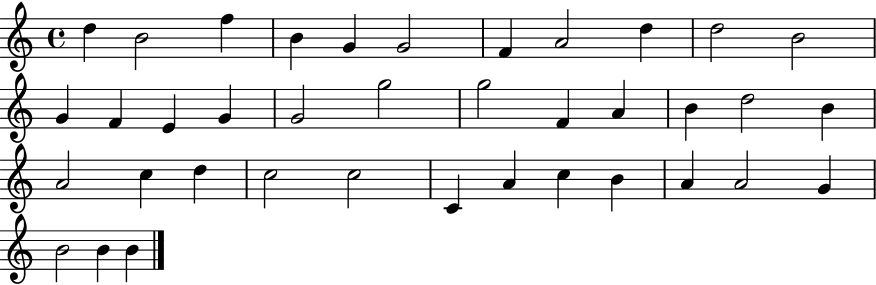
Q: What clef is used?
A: treble